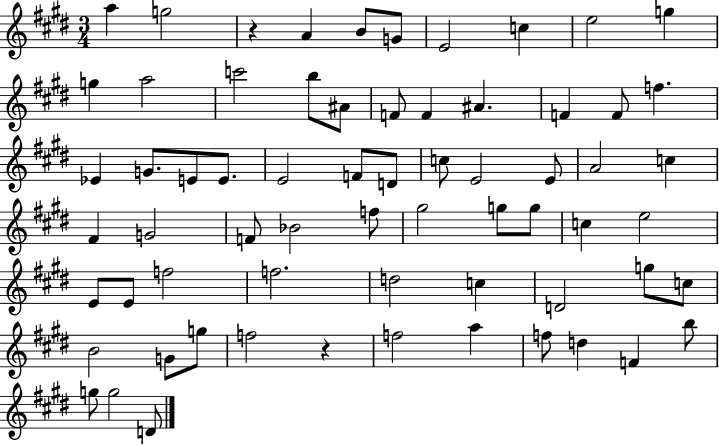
{
  \clef treble
  \numericTimeSignature
  \time 3/4
  \key e \major
  a''4 g''2 | r4 a'4 b'8 g'8 | e'2 c''4 | e''2 g''4 | \break g''4 a''2 | c'''2 b''8 ais'8 | f'8 f'4 ais'4. | f'4 f'8 f''4. | \break ees'4 g'8. e'8 e'8. | e'2 f'8 d'8 | c''8 e'2 e'8 | a'2 c''4 | \break fis'4 g'2 | f'8 bes'2 f''8 | gis''2 g''8 g''8 | c''4 e''2 | \break e'8 e'8 f''2 | f''2. | d''2 c''4 | d'2 g''8 c''8 | \break b'2 g'8 g''8 | f''2 r4 | f''2 a''4 | f''8 d''4 f'4 b''8 | \break g''8 g''2 d'8 | \bar "|."
}